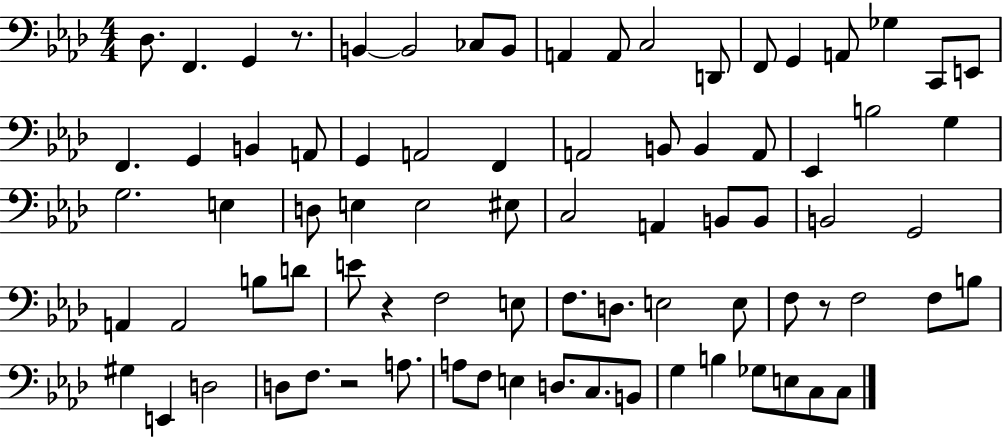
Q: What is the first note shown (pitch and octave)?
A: Db3